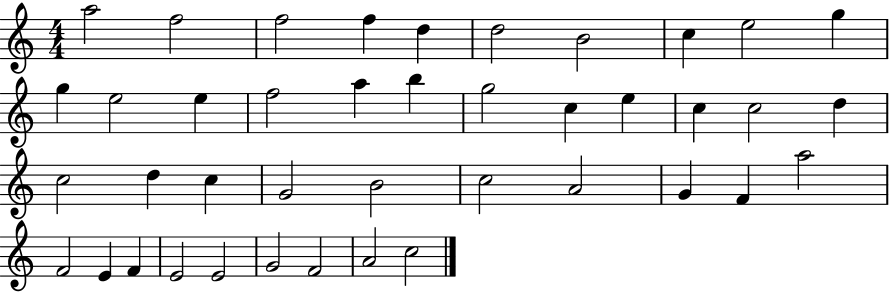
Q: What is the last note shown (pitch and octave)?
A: C5